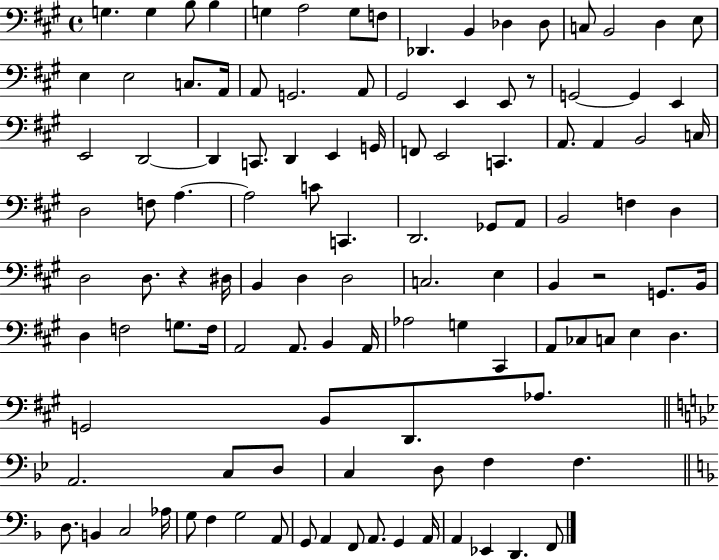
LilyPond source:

{
  \clef bass
  \time 4/4
  \defaultTimeSignature
  \key a \major
  g4. g4 b8 b4 | g4 a2 g8 f8 | des,4. b,4 des4 des8 | c8 b,2 d4 e8 | \break e4 e2 c8. a,16 | a,8 g,2. a,8 | gis,2 e,4 e,8 r8 | g,2~ g,4 e,4 | \break e,2 d,2~ | d,4 c,8. d,4 e,4 g,16 | f,8 e,2 c,4. | a,8. a,4 b,2 c16 | \break d2 f8 a4.~ | a2 c'8 c,4. | d,2. ges,8 a,8 | b,2 f4 d4 | \break d2 d8. r4 dis16 | b,4 d4 d2 | c2. e4 | b,4 r2 g,8. b,16 | \break d4 f2 g8. f16 | a,2 a,8. b,4 a,16 | aes2 g4 cis,4 | a,8 ces8 c8 e4 d4. | \break g,2 b,8 d,8. aes8. | \bar "||" \break \key g \minor a,2. c8 d8 | c4 d8 f4 f4. | \bar "||" \break \key d \minor d8. b,4 c2 aes16 | g8 f4 g2 a,8 | g,8 a,4 f,8 a,8. g,4 a,16 | a,4 ees,4 d,4. f,8 | \break \bar "|."
}